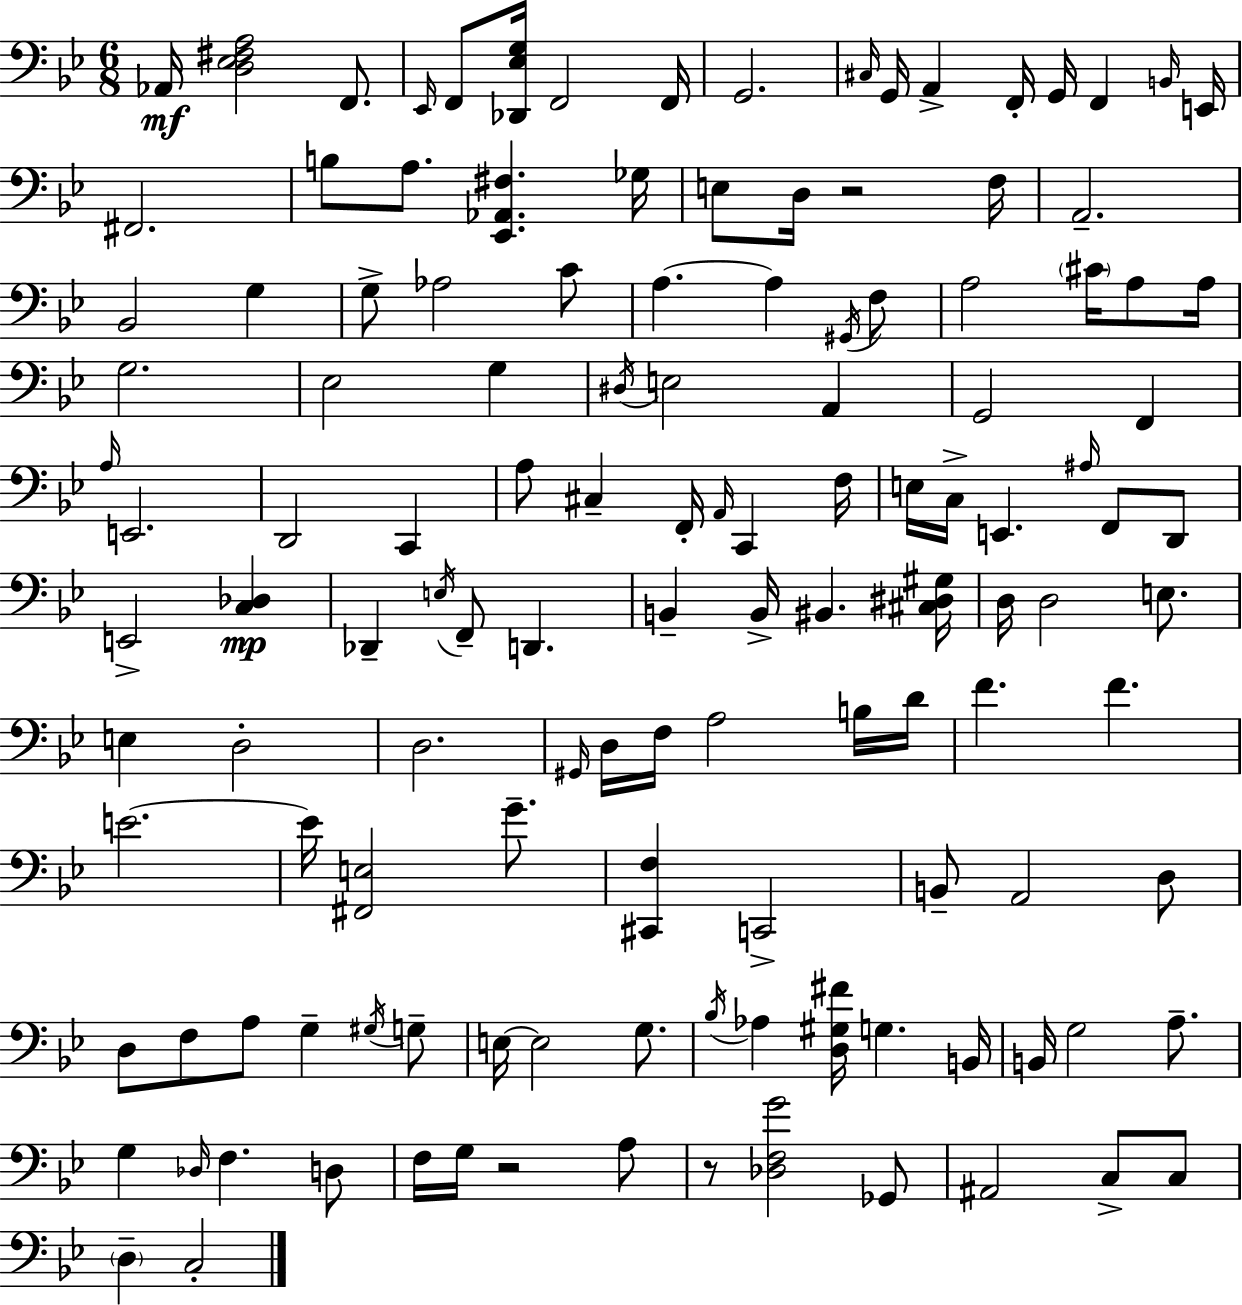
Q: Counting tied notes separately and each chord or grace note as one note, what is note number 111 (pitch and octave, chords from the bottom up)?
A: B2